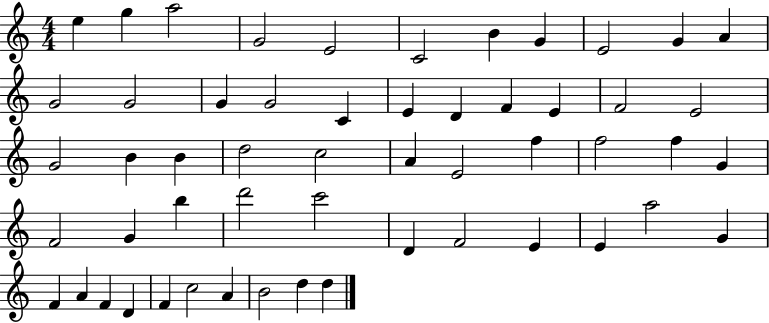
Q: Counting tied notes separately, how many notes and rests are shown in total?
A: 54